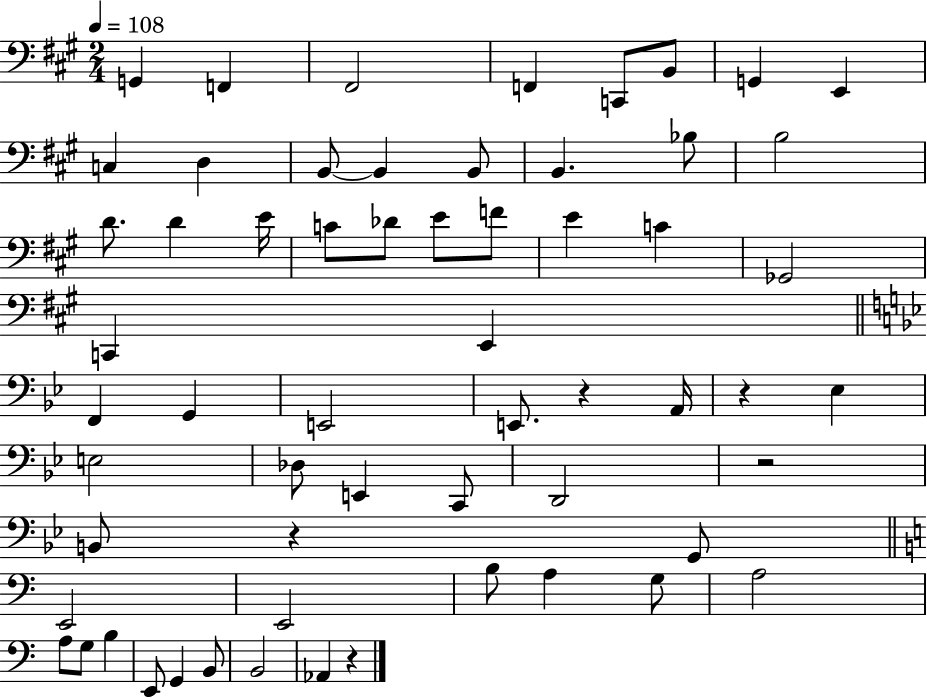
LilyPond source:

{
  \clef bass
  \numericTimeSignature
  \time 2/4
  \key a \major
  \tempo 4 = 108
  g,4 f,4 | fis,2 | f,4 c,8 b,8 | g,4 e,4 | \break c4 d4 | b,8~ b,4 b,8 | b,4. bes8 | b2 | \break d'8. d'4 e'16 | c'8 des'8 e'8 f'8 | e'4 c'4 | ges,2 | \break c,4 e,4 | \bar "||" \break \key bes \major f,4 g,4 | e,2 | e,8. r4 a,16 | r4 ees4 | \break e2 | des8 e,4 c,8 | d,2 | r2 | \break b,8 r4 g,8 | \bar "||" \break \key c \major e,2 | e,2 | b8 a4 g8 | a2 | \break a8 g8 b4 | e,8 g,4 b,8 | b,2 | aes,4 r4 | \break \bar "|."
}